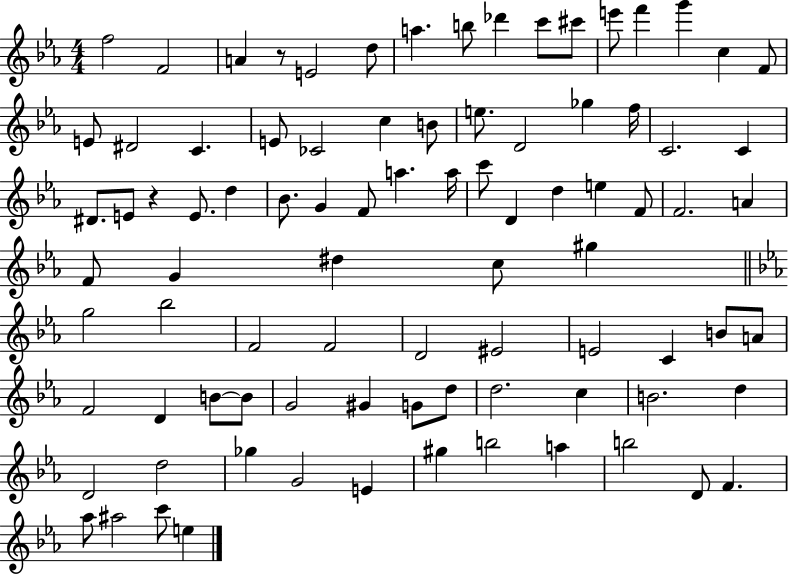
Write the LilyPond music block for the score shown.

{
  \clef treble
  \numericTimeSignature
  \time 4/4
  \key ees \major
  f''2 f'2 | a'4 r8 e'2 d''8 | a''4. b''8 des'''4 c'''8 cis'''8 | e'''8 f'''4 g'''4 c''4 f'8 | \break e'8 dis'2 c'4. | e'8 ces'2 c''4 b'8 | e''8. d'2 ges''4 f''16 | c'2. c'4 | \break dis'8. e'8 r4 e'8. d''4 | bes'8. g'4 f'8 a''4. a''16 | c'''8 d'4 d''4 e''4 f'8 | f'2. a'4 | \break f'8 g'4 dis''4 c''8 gis''4 | \bar "||" \break \key ees \major g''2 bes''2 | f'2 f'2 | d'2 eis'2 | e'2 c'4 b'8 a'8 | \break f'2 d'4 b'8~ b'8 | g'2 gis'4 g'8 d''8 | d''2. c''4 | b'2. d''4 | \break d'2 d''2 | ges''4 g'2 e'4 | gis''4 b''2 a''4 | b''2 d'8 f'4. | \break aes''8 ais''2 c'''8 e''4 | \bar "|."
}